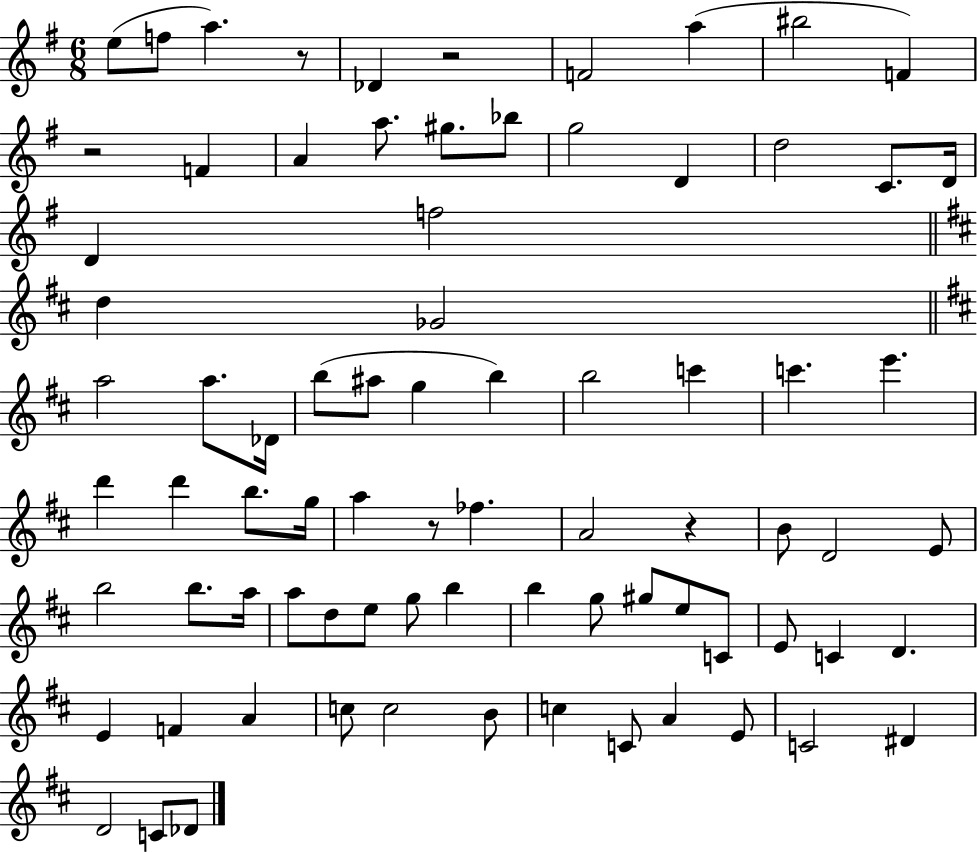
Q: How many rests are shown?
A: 5